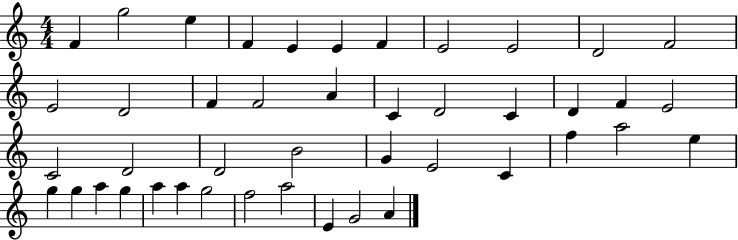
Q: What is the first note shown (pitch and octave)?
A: F4